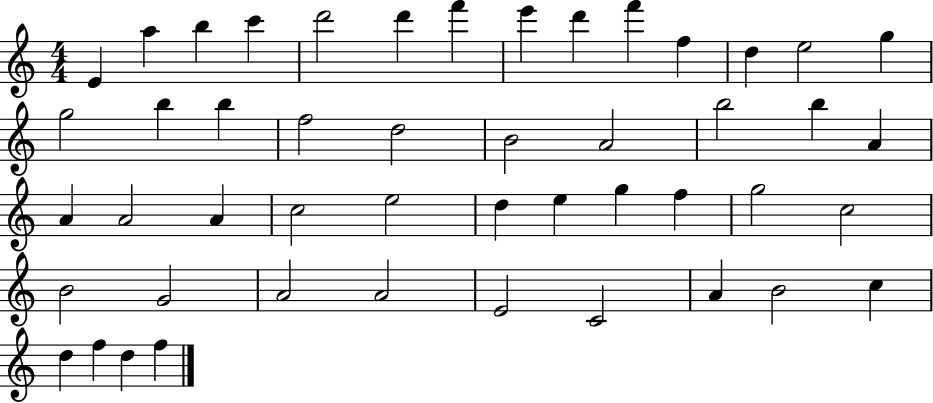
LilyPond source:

{
  \clef treble
  \numericTimeSignature
  \time 4/4
  \key c \major
  e'4 a''4 b''4 c'''4 | d'''2 d'''4 f'''4 | e'''4 d'''4 f'''4 f''4 | d''4 e''2 g''4 | \break g''2 b''4 b''4 | f''2 d''2 | b'2 a'2 | b''2 b''4 a'4 | \break a'4 a'2 a'4 | c''2 e''2 | d''4 e''4 g''4 f''4 | g''2 c''2 | \break b'2 g'2 | a'2 a'2 | e'2 c'2 | a'4 b'2 c''4 | \break d''4 f''4 d''4 f''4 | \bar "|."
}